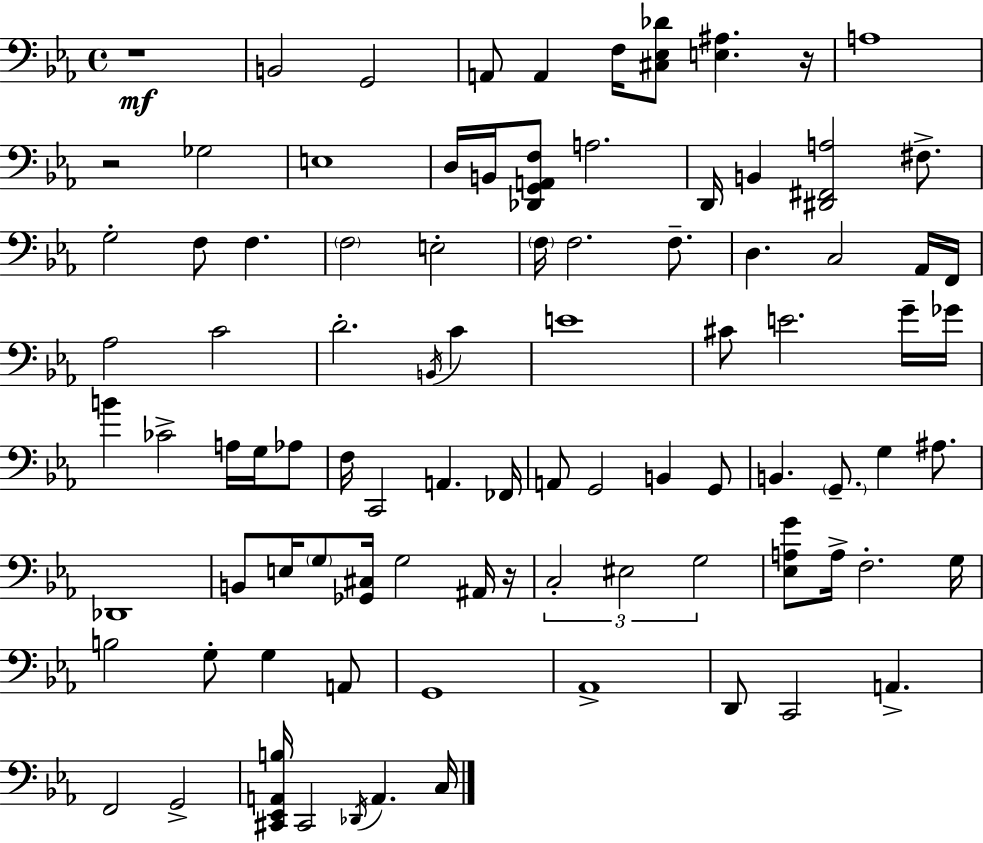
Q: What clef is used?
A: bass